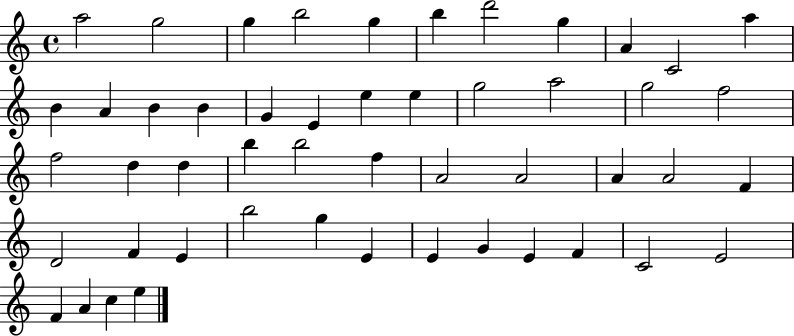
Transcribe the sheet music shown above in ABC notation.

X:1
T:
M:C
L:1/8
K:C
a4 g4 | g2 b4 g2 | b2 d'4 g2 | A2 C4 a2 |
B2 A2 B2 B2 | G2 E2 e2 e2 | g4 a4 | g4 f4 |
f4 d2 d2 | b2 b4 f2 | A4 A4 | A2 A4 F2 |
D4 F2 E2 | b4 g2 E2 | E2 G2 E2 F2 | C4 E4 |
F2 A2 c2 e2 |]